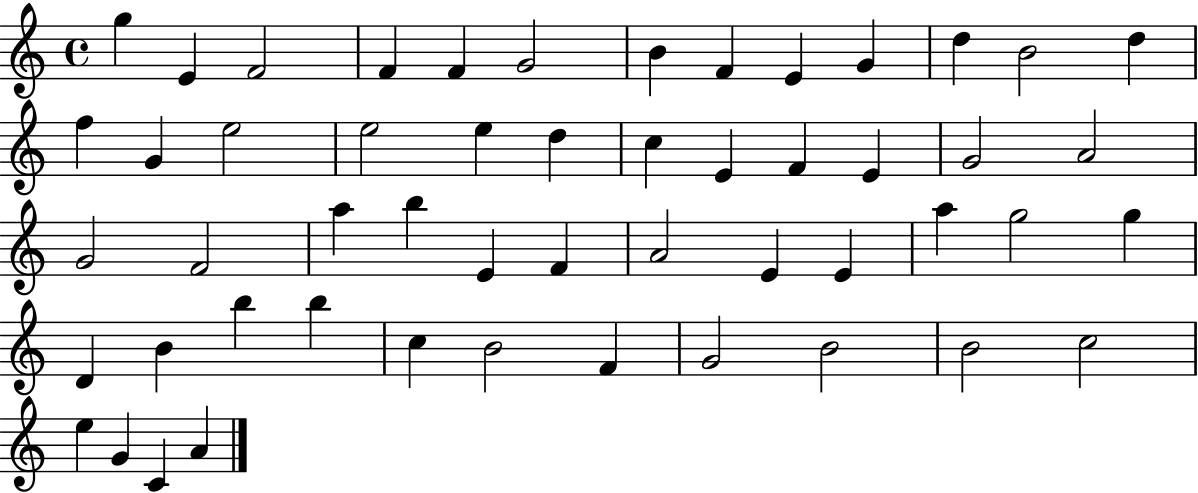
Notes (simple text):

G5/q E4/q F4/h F4/q F4/q G4/h B4/q F4/q E4/q G4/q D5/q B4/h D5/q F5/q G4/q E5/h E5/h E5/q D5/q C5/q E4/q F4/q E4/q G4/h A4/h G4/h F4/h A5/q B5/q E4/q F4/q A4/h E4/q E4/q A5/q G5/h G5/q D4/q B4/q B5/q B5/q C5/q B4/h F4/q G4/h B4/h B4/h C5/h E5/q G4/q C4/q A4/q